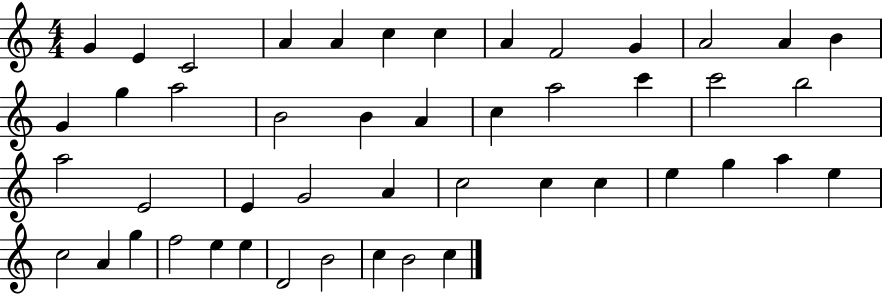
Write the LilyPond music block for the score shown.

{
  \clef treble
  \numericTimeSignature
  \time 4/4
  \key c \major
  g'4 e'4 c'2 | a'4 a'4 c''4 c''4 | a'4 f'2 g'4 | a'2 a'4 b'4 | \break g'4 g''4 a''2 | b'2 b'4 a'4 | c''4 a''2 c'''4 | c'''2 b''2 | \break a''2 e'2 | e'4 g'2 a'4 | c''2 c''4 c''4 | e''4 g''4 a''4 e''4 | \break c''2 a'4 g''4 | f''2 e''4 e''4 | d'2 b'2 | c''4 b'2 c''4 | \break \bar "|."
}